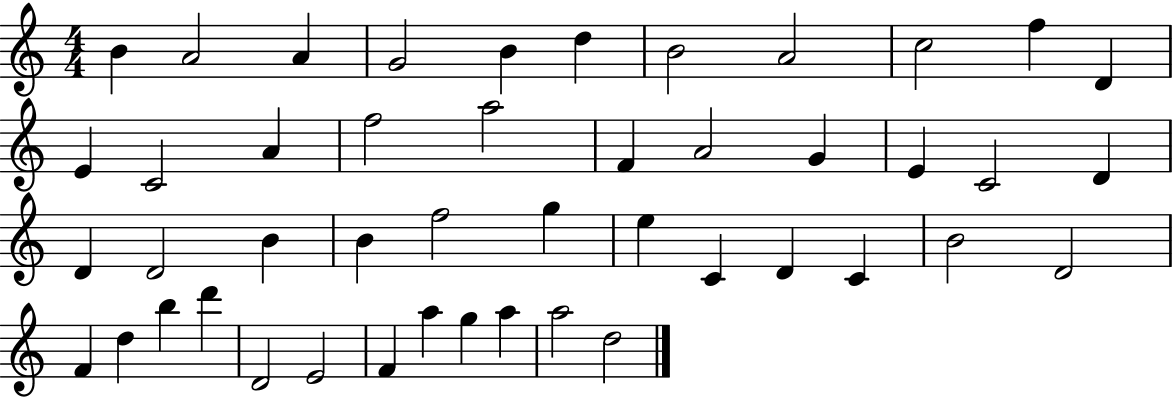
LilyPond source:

{
  \clef treble
  \numericTimeSignature
  \time 4/4
  \key c \major
  b'4 a'2 a'4 | g'2 b'4 d''4 | b'2 a'2 | c''2 f''4 d'4 | \break e'4 c'2 a'4 | f''2 a''2 | f'4 a'2 g'4 | e'4 c'2 d'4 | \break d'4 d'2 b'4 | b'4 f''2 g''4 | e''4 c'4 d'4 c'4 | b'2 d'2 | \break f'4 d''4 b''4 d'''4 | d'2 e'2 | f'4 a''4 g''4 a''4 | a''2 d''2 | \break \bar "|."
}